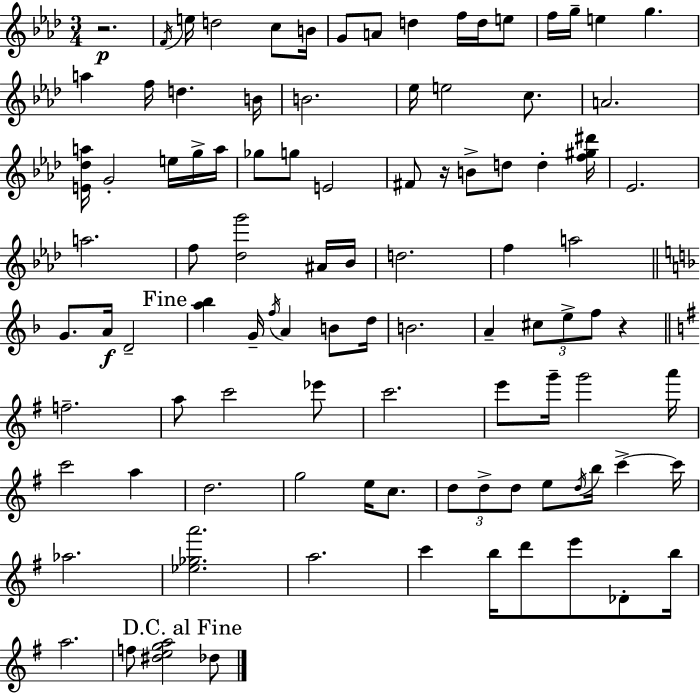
R/h. {F4/s} E5/s D5/h C5/e B4/s G4/e A4/e D5/q F5/s D5/s E5/e F5/s G5/s E5/q G5/q. A5/q F5/s D5/q. B4/s B4/h. Eb5/s E5/h C5/e. A4/h. [E4,Db5,A5]/s G4/h E5/s G5/s A5/s Gb5/e G5/e E4/h F#4/e R/s B4/e D5/e D5/q [F5,G#5,D#6]/s Eb4/h. A5/h. F5/e [Db5,G6]/h A#4/s Bb4/s D5/h. F5/q A5/h G4/e. A4/s D4/h [A5,Bb5]/q G4/s {F5/s} A4/q B4/e D5/s B4/h. A4/q 3(C#5/e E5/e F5/e) R/q F5/h. A5/e C6/h Eb6/e C6/h. E6/e G6/s G6/h A6/s C6/h A5/q D5/h. G5/h E5/s C5/e. 3(D5/e D5/e D5/e) E5/e {D5/s} B5/s C6/q C6/s Ab5/h. [Eb5,Gb5,A6]/h. A5/h. C6/q B5/s D6/e E6/e Db4/e B5/s A5/h. F5/e [D#5,E5,G5,A5]/h Db5/e